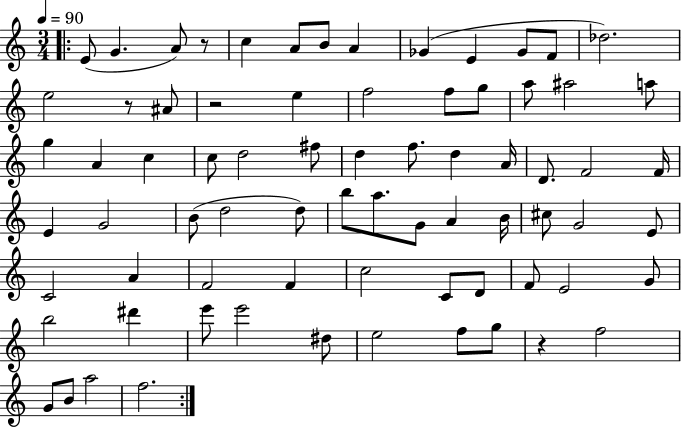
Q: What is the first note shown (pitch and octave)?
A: E4